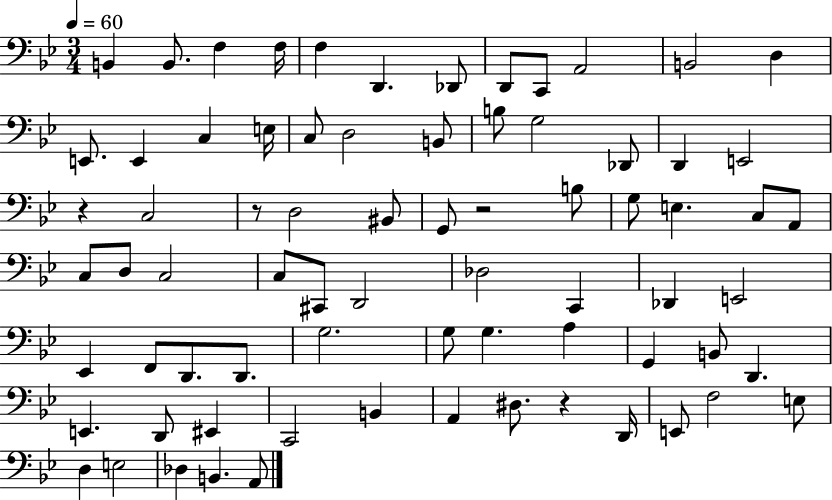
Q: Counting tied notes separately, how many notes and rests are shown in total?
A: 74